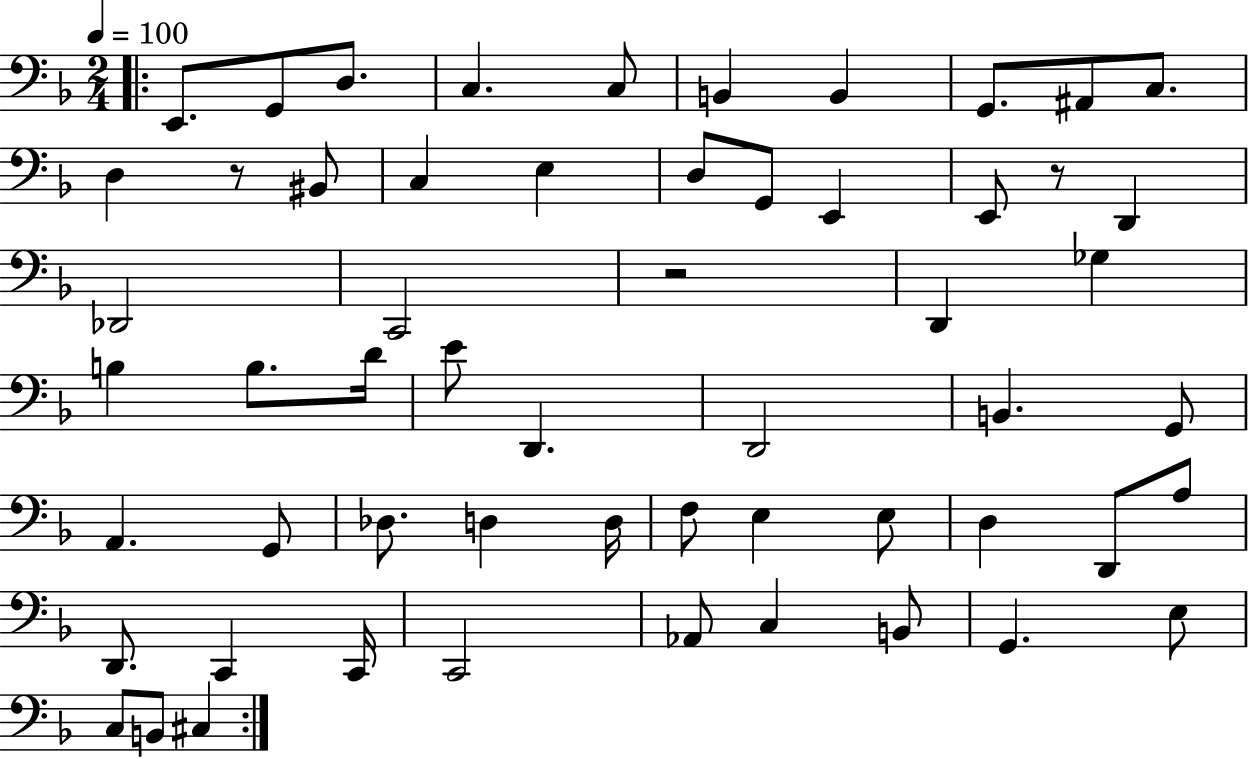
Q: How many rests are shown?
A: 3